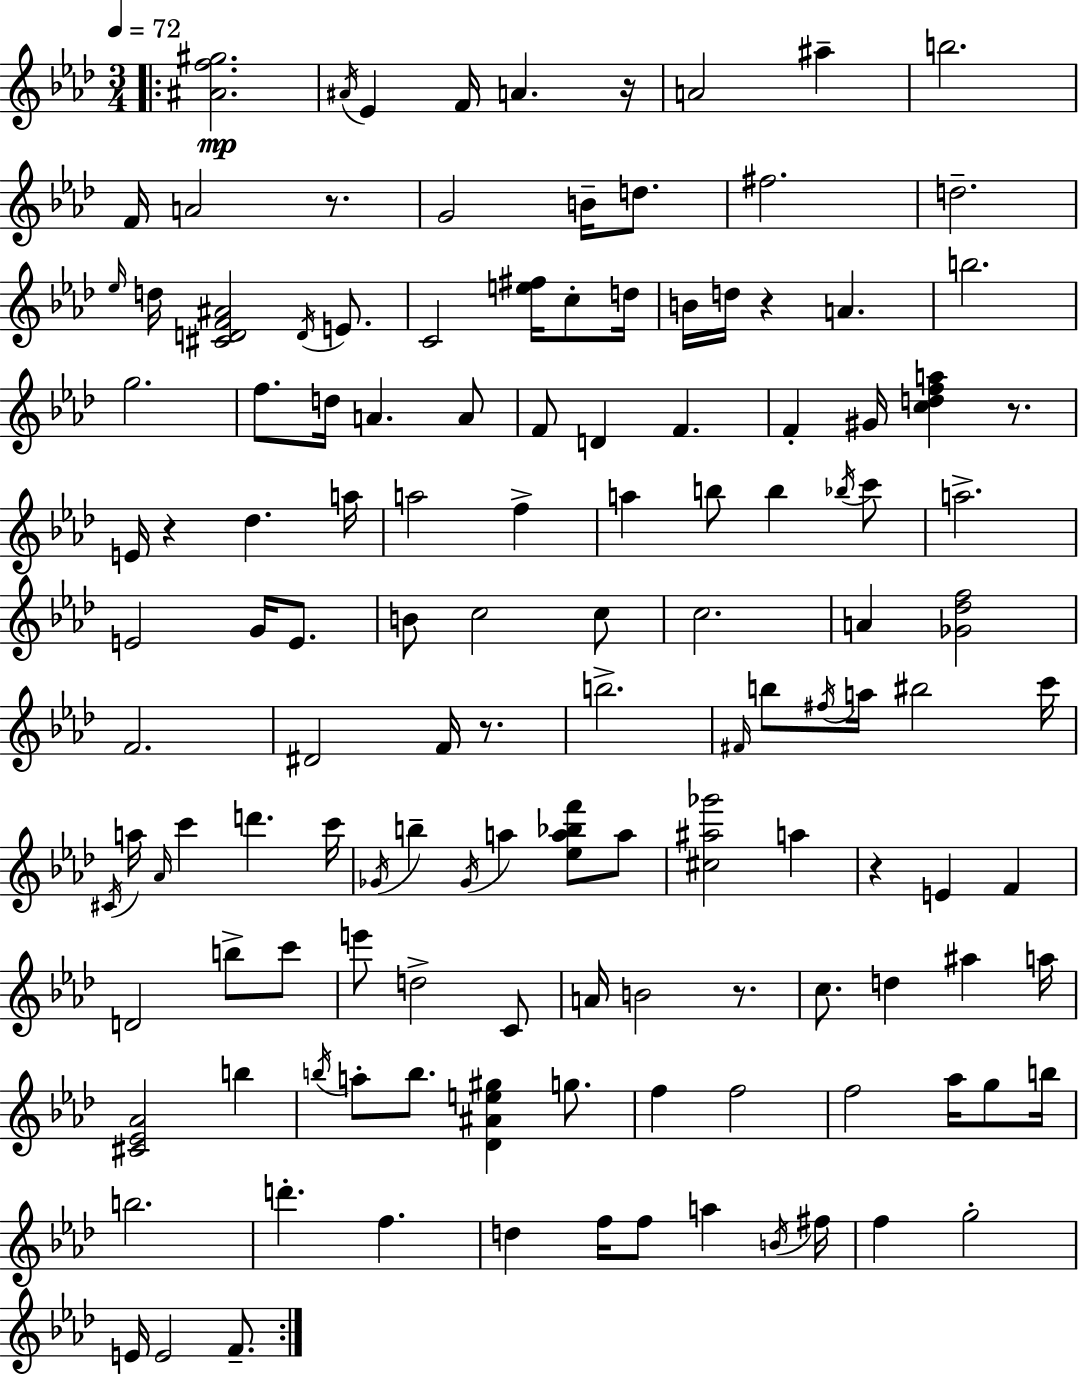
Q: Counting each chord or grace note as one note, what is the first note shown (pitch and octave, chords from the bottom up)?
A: [A#4,F5,G#5]